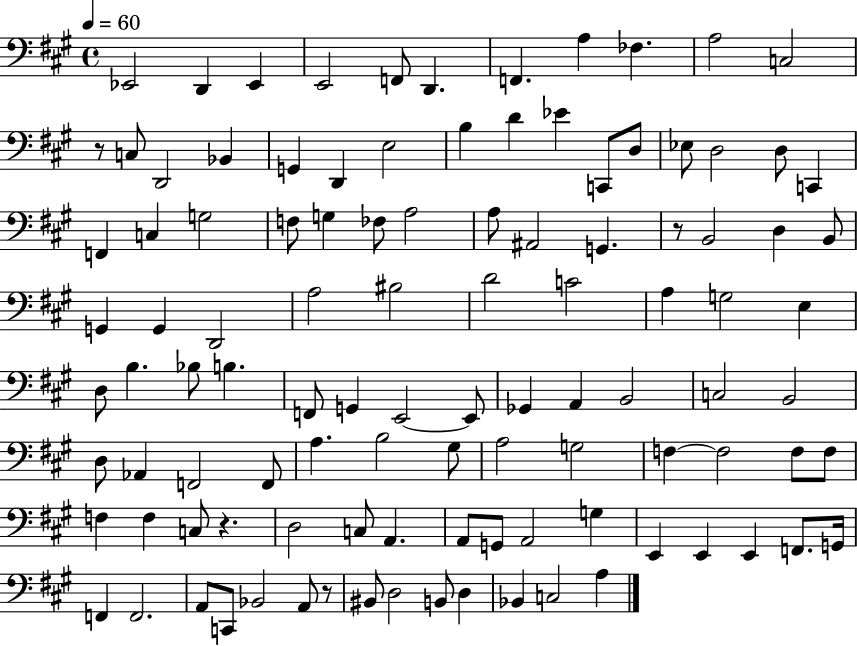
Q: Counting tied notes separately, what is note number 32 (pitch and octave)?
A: Fb3